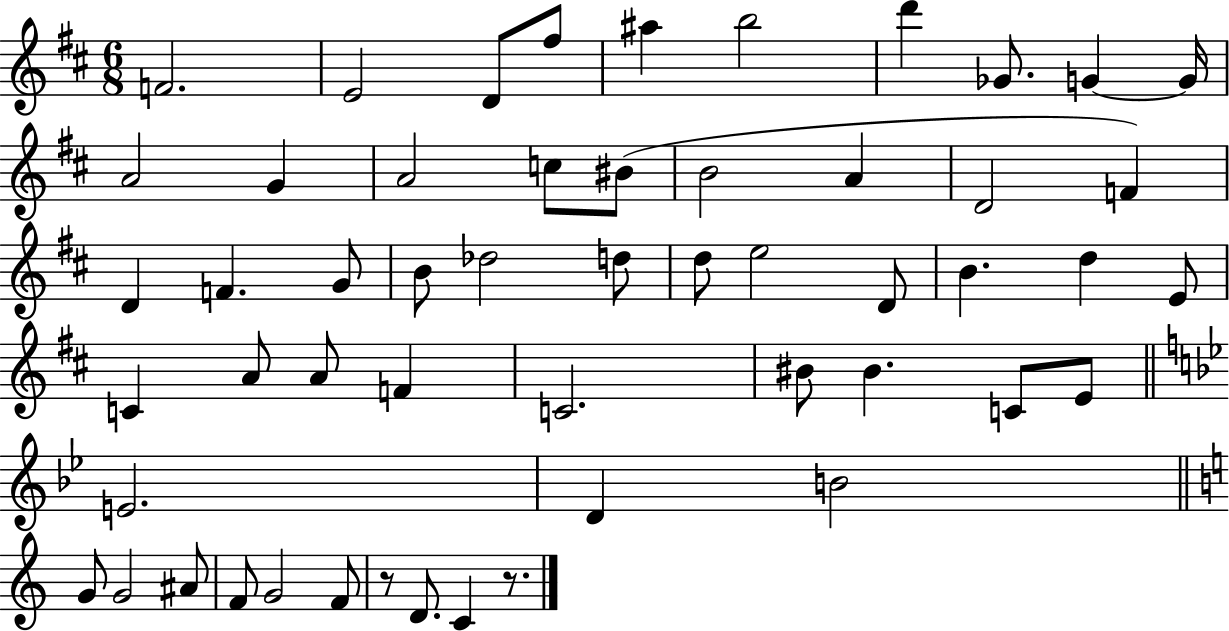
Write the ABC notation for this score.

X:1
T:
M:6/8
L:1/8
K:D
=F6 | E4 D f | ^a2 b4 | d'2 _G3/2 =G2- =G/2 |
A4 G2 | A4 =c (^B | B4 A2 | D4 =F2) |
D2 =F3 G | B _d4 =d | d e4 D | B3 d2 E |
=C2 A A =F2 | =C6 | ^B ^B3 =C E ||
K:Gm
=E6 | D2 =B4 ||
K:C
G G4 ^A | F G4 F | z D3/2 C2 z3/2 |]